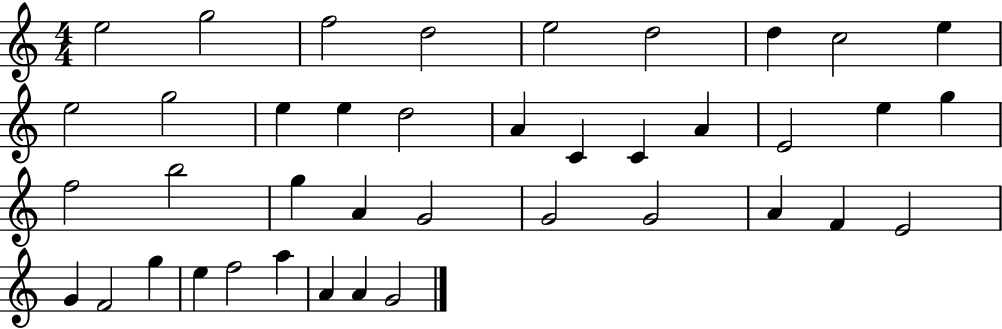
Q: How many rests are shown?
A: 0